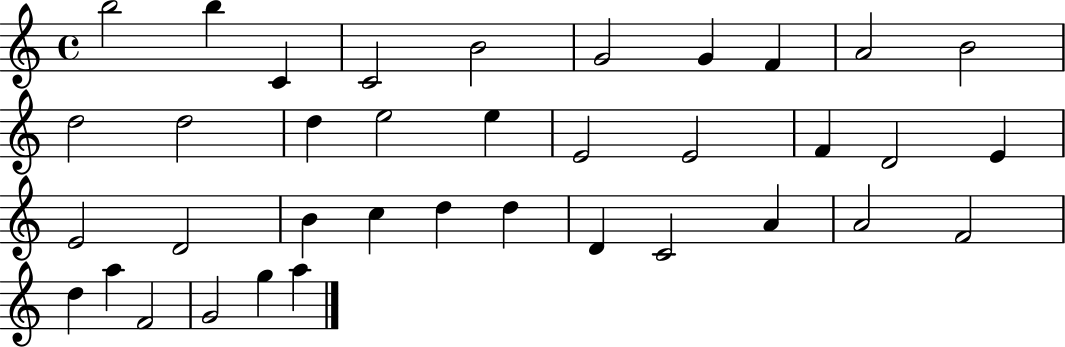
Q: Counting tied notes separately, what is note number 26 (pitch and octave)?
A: D5